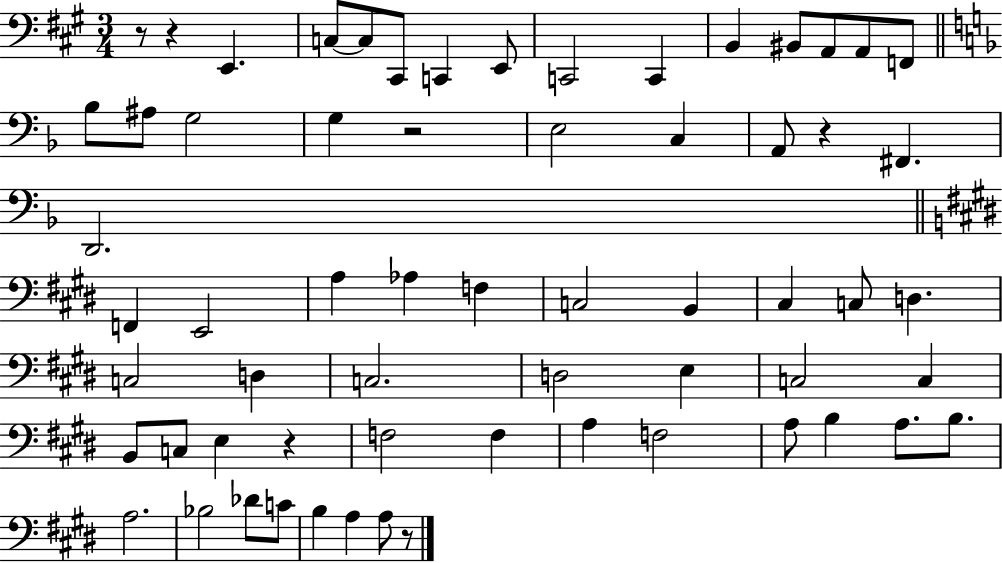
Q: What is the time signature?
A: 3/4